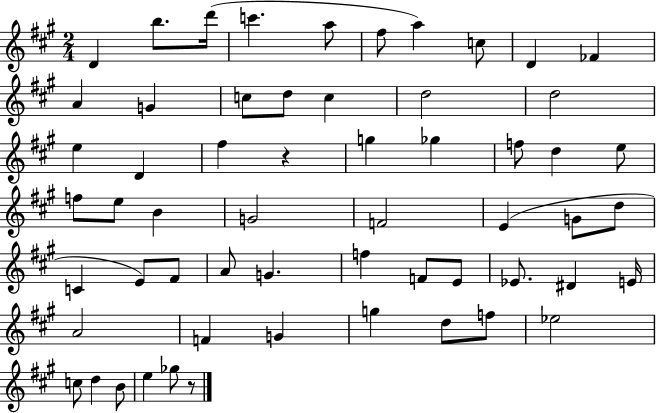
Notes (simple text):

D4/q B5/e. D6/s C6/q. A5/e F#5/e A5/q C5/e D4/q Fb4/q A4/q G4/q C5/e D5/e C5/q D5/h D5/h E5/q D4/q F#5/q R/q G5/q Gb5/q F5/e D5/q E5/e F5/e E5/e B4/q G4/h F4/h E4/q G4/e D5/e C4/q E4/e F#4/e A4/e G4/q. F5/q F4/e E4/e Eb4/e. D#4/q E4/s A4/h F4/q G4/q G5/q D5/e F5/e Eb5/h C5/e D5/q B4/e E5/q Gb5/e R/e